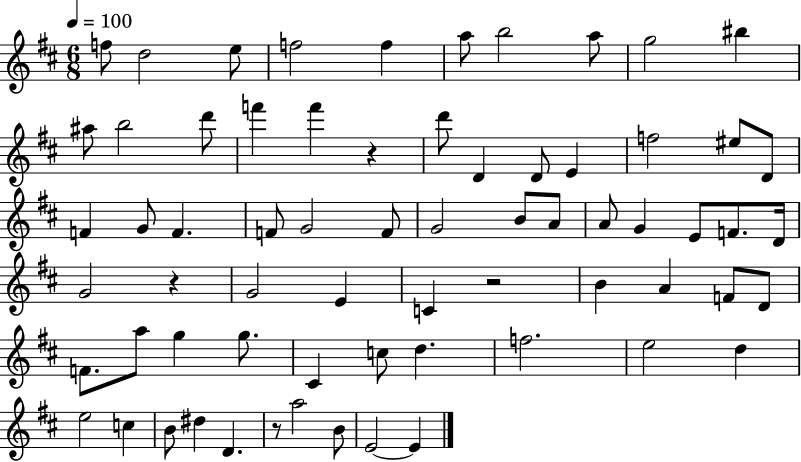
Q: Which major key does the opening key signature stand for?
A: D major